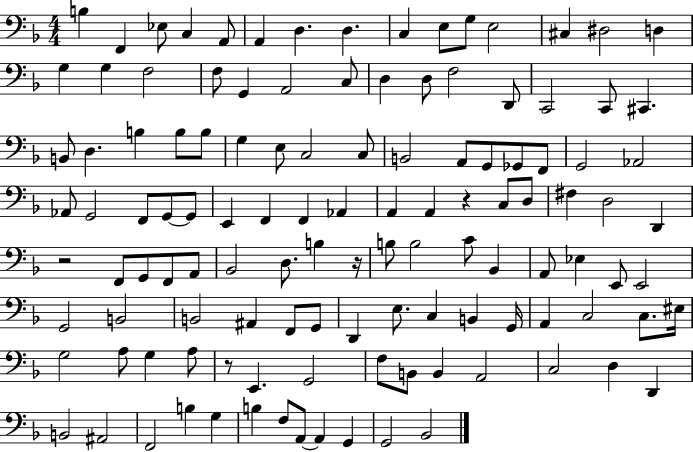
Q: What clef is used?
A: bass